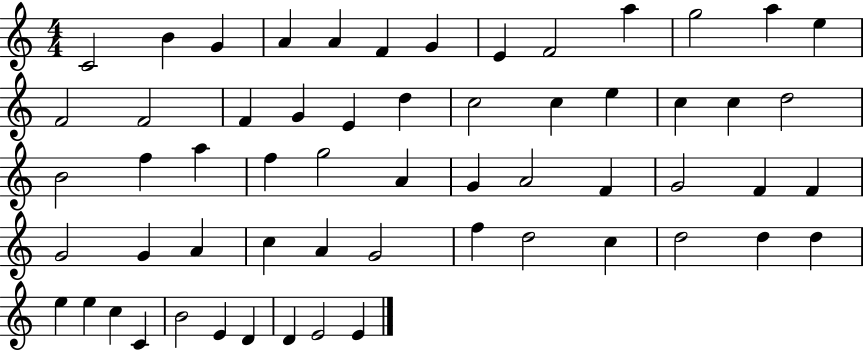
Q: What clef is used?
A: treble